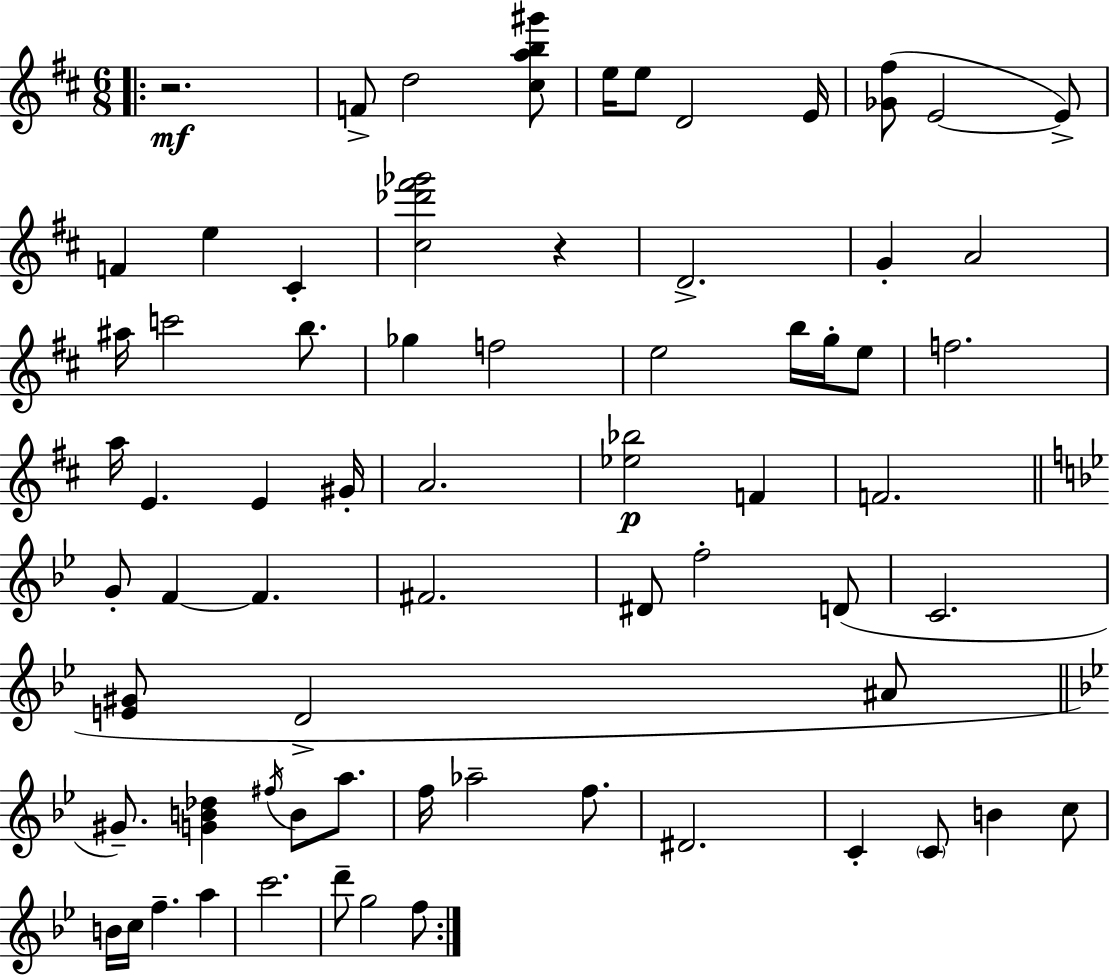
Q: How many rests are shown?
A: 2